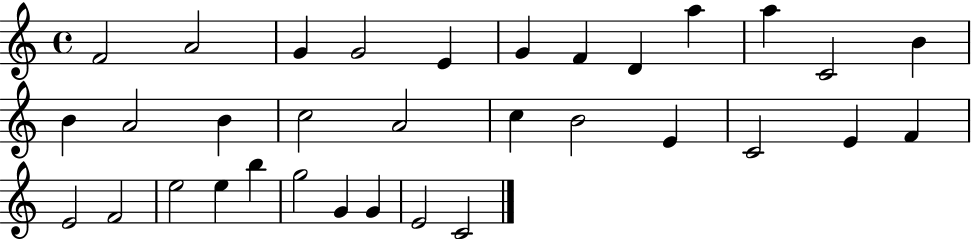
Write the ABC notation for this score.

X:1
T:
M:C
L:1/8
K:C
F4 A4 | G2 G4 E2 | G2 F2 D2 a2 | a2 C4 B2 |
B2 A4 B2 | c4 A4 | c2 B4 E2 | C4 E2 F2 |
E4 F4 | e4 e2 b2 | g4 G2 G2 | E4 C4 |]